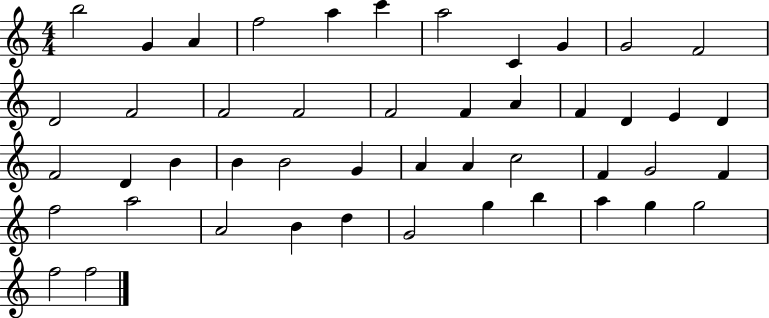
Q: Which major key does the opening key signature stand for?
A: C major